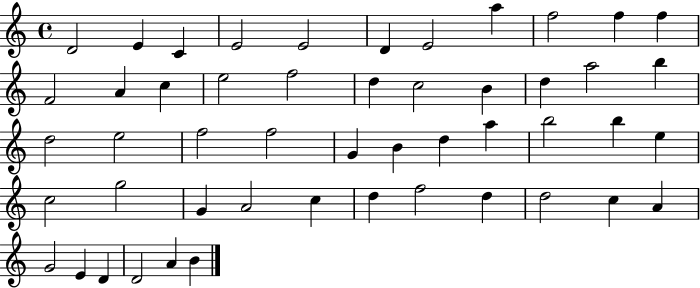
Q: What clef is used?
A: treble